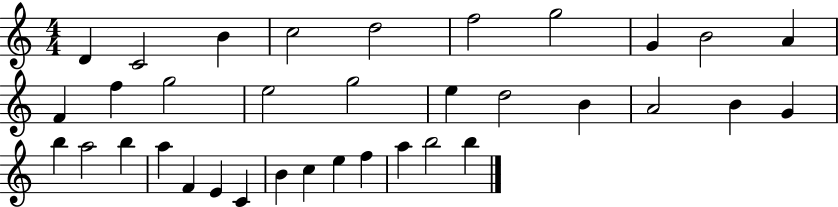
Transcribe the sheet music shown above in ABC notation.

X:1
T:
M:4/4
L:1/8
K:C
D2 C4 B2 | c4 d4 | f4 g4 | G2 B4 A2 |
F2 f2 g4 | e4 g4 | e2 d4 B2 | A4 B2 G2 |
b2 a4 b2 | a2 F2 E2 C2 | B2 c2 e2 f2 | a2 b4 b2 |]